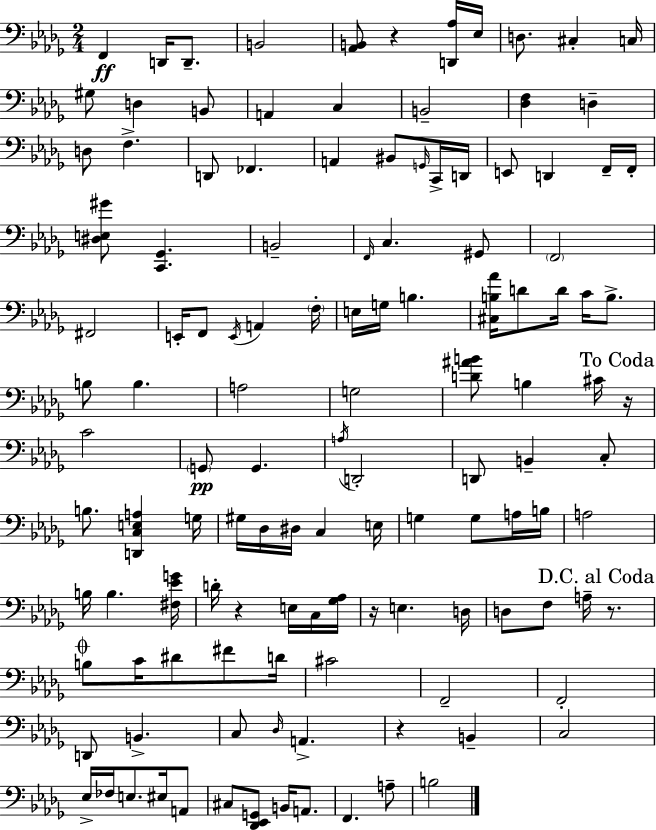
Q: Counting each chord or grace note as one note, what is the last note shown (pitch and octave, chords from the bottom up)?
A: B3